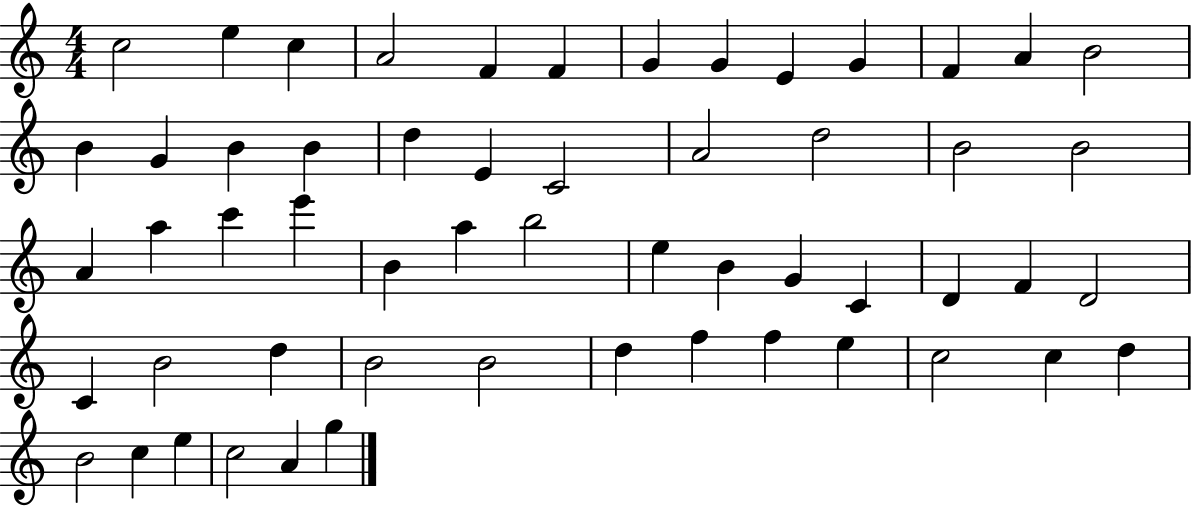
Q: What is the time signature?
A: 4/4